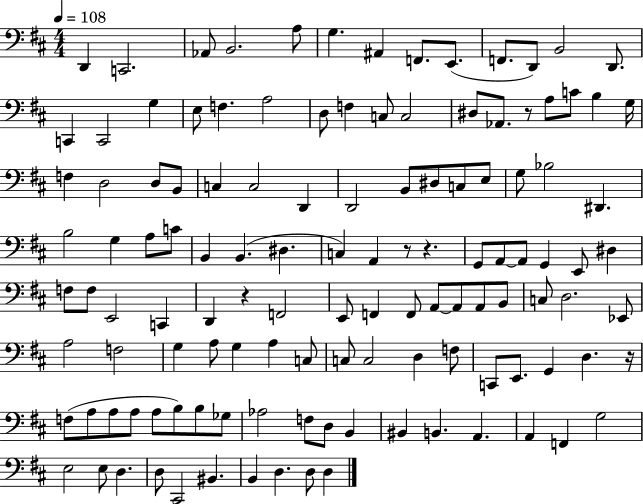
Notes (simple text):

D2/q C2/h. Ab2/e B2/h. A3/e G3/q. A#2/q F2/e. E2/e. F2/e. D2/e B2/h D2/e. C2/q C2/h G3/q E3/e F3/q. A3/h D3/e F3/q C3/e C3/h D#3/e Ab2/e. R/e A3/e C4/e B3/q G3/s F3/q D3/h D3/e B2/e C3/q C3/h D2/q D2/h B2/e D#3/e C3/e E3/e G3/e Bb3/h D#2/q. B3/h G3/q A3/e C4/e B2/q B2/q. D#3/q. C3/q A2/q R/e R/q. G2/e A2/e A2/e G2/q E2/e D#3/q F3/e F3/e E2/h C2/q D2/q R/q F2/h E2/e F2/q F2/e A2/e A2/e A2/e B2/e C3/e D3/h. Eb2/e A3/h F3/h G3/q A3/e G3/q A3/q C3/e C3/e C3/h D3/q F3/e C2/e E2/e. G2/q D3/q. R/s F3/e A3/e A3/e A3/e A3/e B3/e B3/e Gb3/e Ab3/h F3/e D3/e B2/q B#2/q B2/q. A2/q. A2/q F2/q G3/h E3/h E3/e D3/q. D3/e C#2/h B#2/q. B2/q D3/q. D3/e D3/q